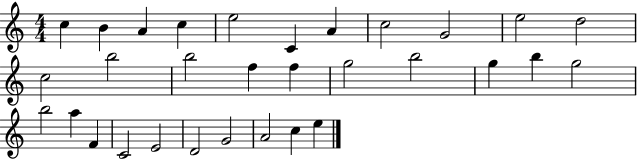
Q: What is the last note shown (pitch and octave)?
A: E5